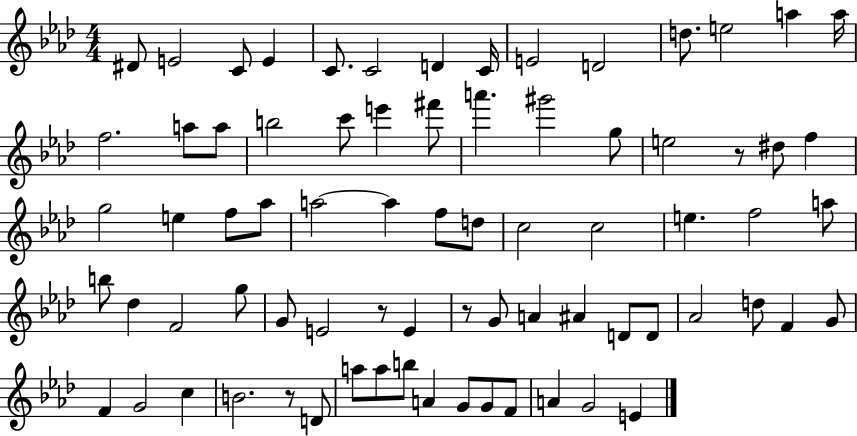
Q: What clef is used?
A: treble